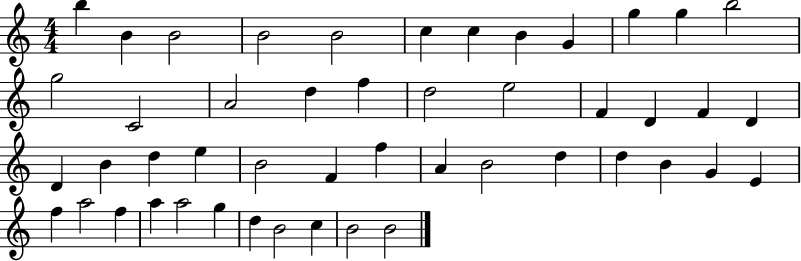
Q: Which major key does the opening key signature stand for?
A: C major